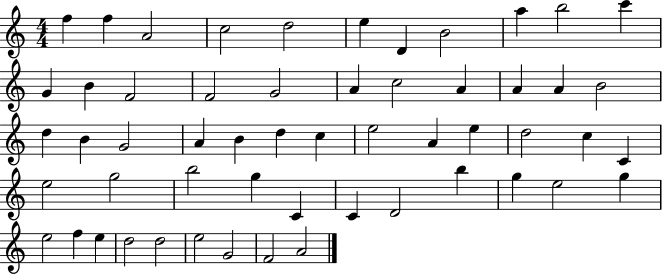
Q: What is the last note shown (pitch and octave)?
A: A4